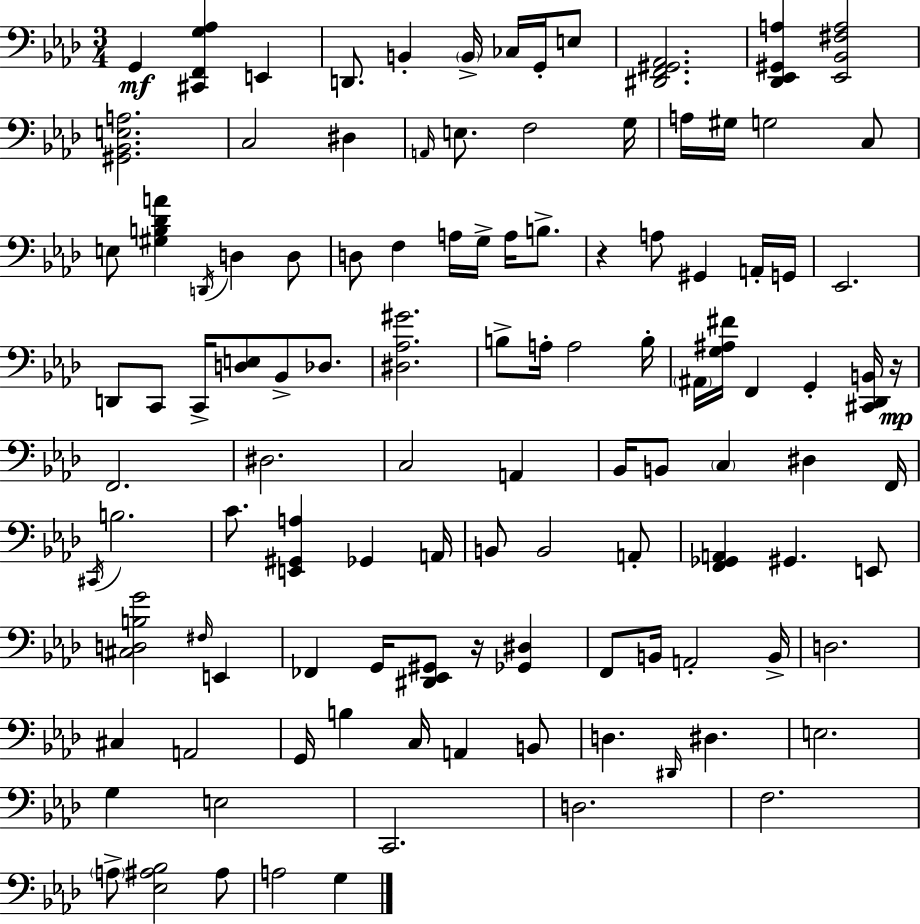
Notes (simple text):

G2/q [C#2,F2,G3,Ab3]/q E2/q D2/e. B2/q B2/s Cb3/s G2/s E3/e [D#2,F2,G#2,Ab2]/h. [Db2,Eb2,G#2,A3]/q [Eb2,Bb2,F#3,A3]/h [G#2,Bb2,E3,A3]/h. C3/h D#3/q {A2/s} E3/e. F3/h G3/s A3/s G#3/s G3/h C3/e E3/e [G#3,B3,Db4,A4]/q {D2/s} D3/q D3/e D3/e F3/q A3/s G3/s A3/s B3/e. R/q A3/e G#2/q A2/s G2/s Eb2/h. D2/e C2/e C2/s [D3,E3]/e Bb2/e Db3/e. [D#3,Ab3,G#4]/h. B3/e A3/s A3/h B3/s A#2/s [G3,A#3,F#4]/s F2/q G2/q [C#2,Db2,B2]/s R/s F2/h. D#3/h. C3/h A2/q Bb2/s B2/e C3/q D#3/q F2/s {C#2/s} B3/h. C4/e. [E2,G#2,A3]/q Gb2/q A2/s B2/e B2/h A2/e [F2,Gb2,A2]/q G#2/q. E2/e [C#3,D3,B3,G4]/h {F#3/s} E2/q Fb2/q G2/s [D#2,Eb2,G#2]/e R/s [Gb2,D#3]/q F2/e B2/s A2/h B2/s D3/h. C#3/q A2/h G2/s B3/q C3/s A2/q B2/e D3/q. {D#2/s} D#3/q. E3/h. G3/q E3/h C2/h. D3/h. F3/h. A3/e [Eb3,A#3,Bb3]/h A#3/e A3/h G3/q